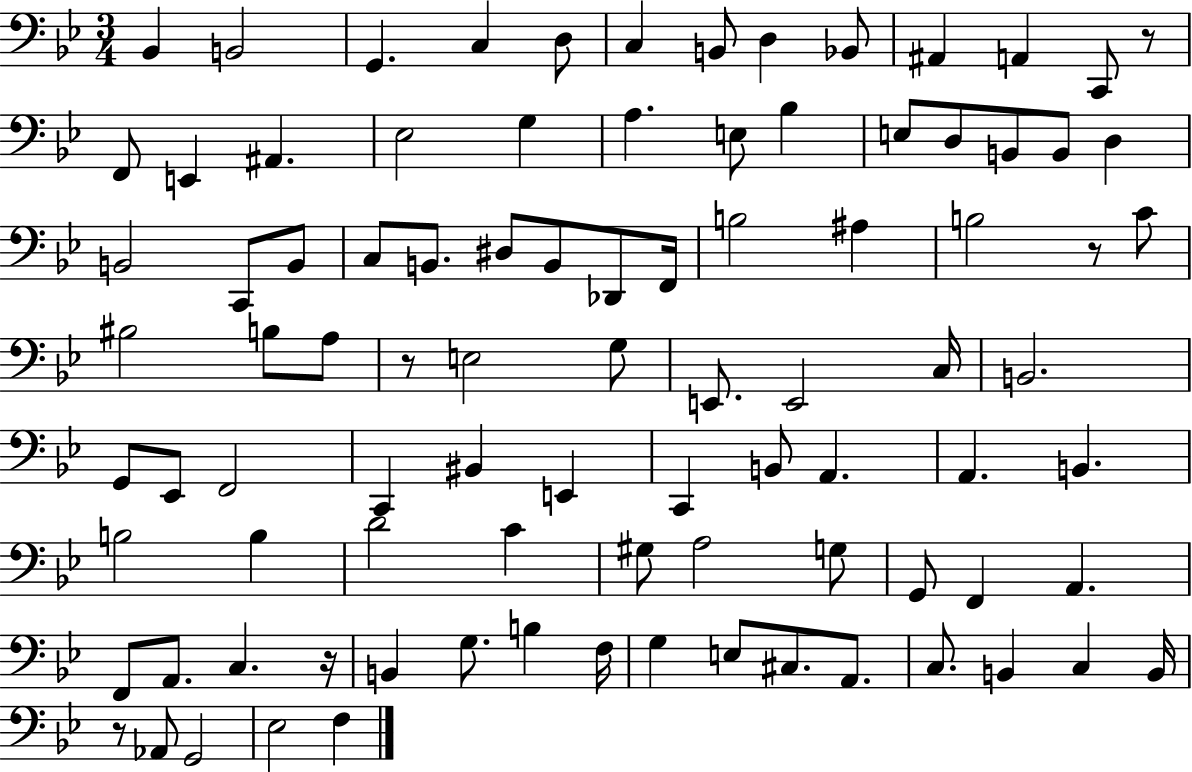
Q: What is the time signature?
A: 3/4